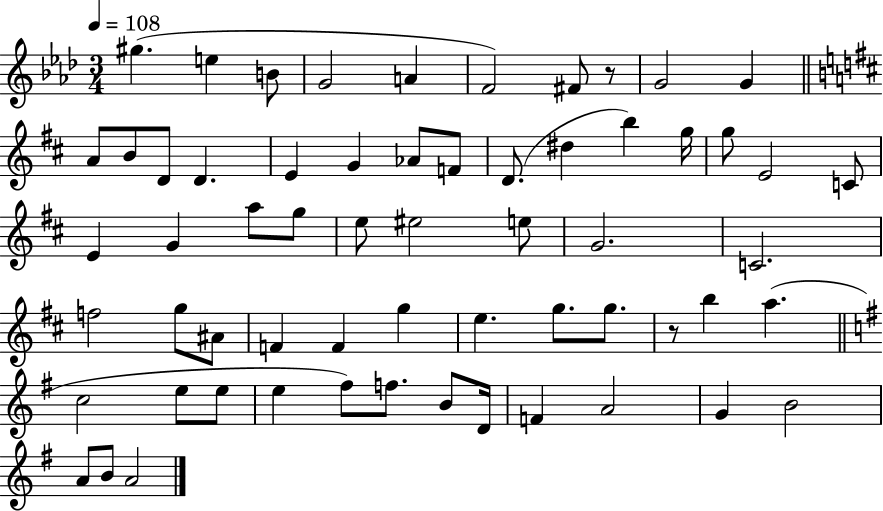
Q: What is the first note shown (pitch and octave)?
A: G#5